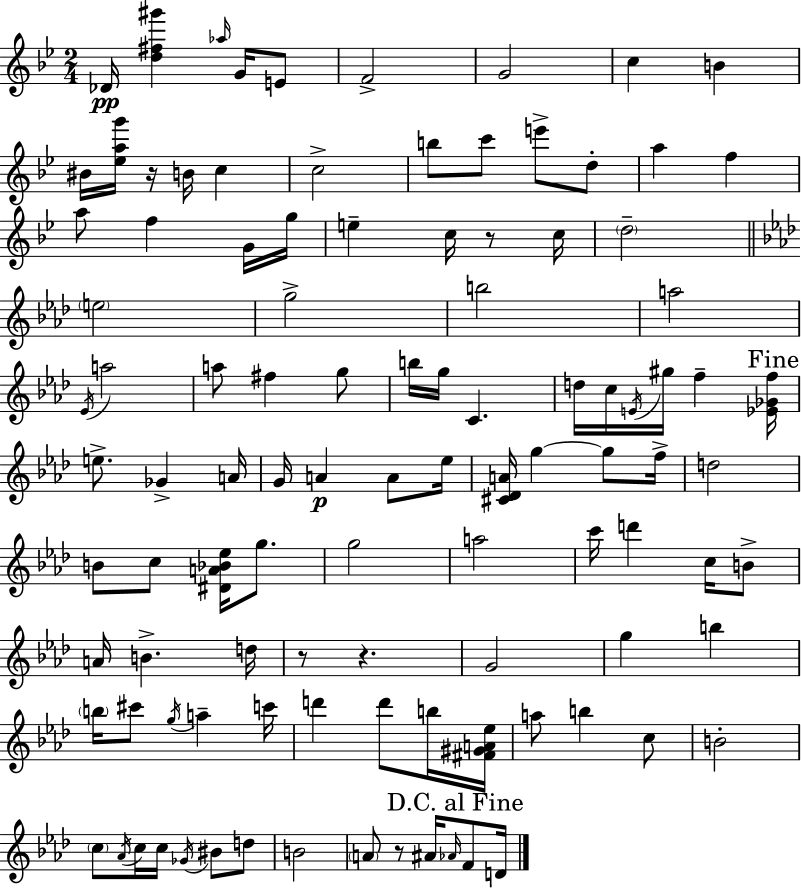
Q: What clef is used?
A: treble